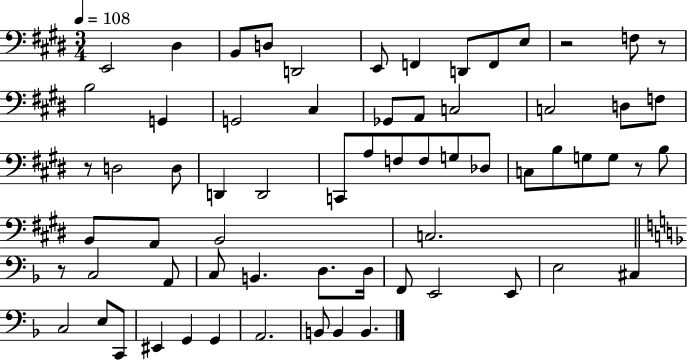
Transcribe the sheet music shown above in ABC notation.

X:1
T:
M:3/4
L:1/8
Q:1/4=108
K:E clef=bass
E,,4 D,2 | B,, =D, =D,,4 | E,, =F,,2 =D,, =F,, E, | z4 =F, z |
B,4 =G,,2 | =G,,4 C,2 | _G,, A,, =C,4 | =C,4 =D, =F, |
z =D,4 =D, | =D,,2 =D,,4 | =C,, A, =F, =F, =G, _D, | =C, B, =G, =G, z B, |
B,, A,, B,,4 | =C,6 ||
K:F clef=bass
z C,4 A,, | C, =B,,3 D,3/2 D,/2 | F,, E,,4 E,, | E,4 ^C,2 |
C,4 E, C,, | ^E,,2 G,,2 G,,2 | A,,6 | =B,, =B,,2 =B,,3 |]